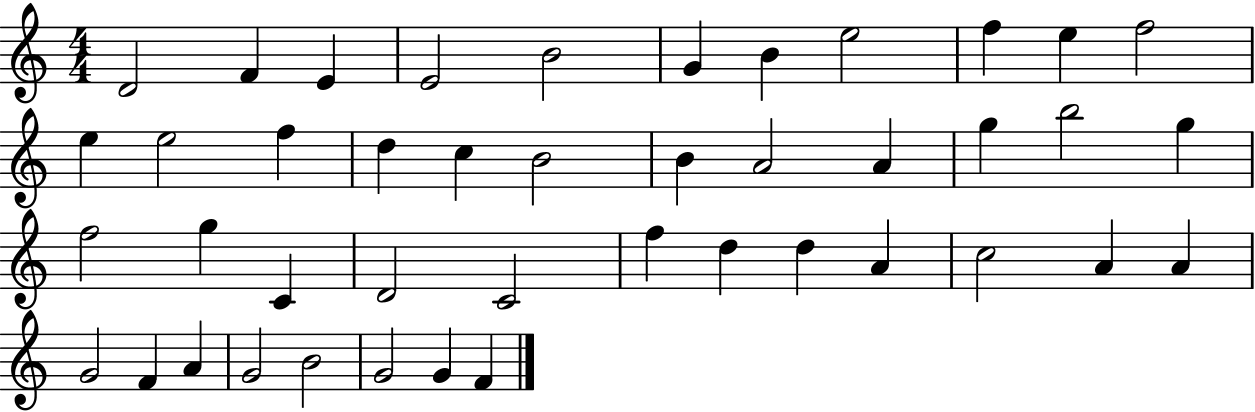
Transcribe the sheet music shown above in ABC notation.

X:1
T:
M:4/4
L:1/8
K:C
D4 F2 E2 | E4 B4 | G2 B2 e4 | f2 e2 f4 |
e2 e4 f2 | d2 c2 B4 | B2 A4 A2 | g2 b4 g2 |
f4 g2 C2 | D4 C4 | f2 d2 d2 A2 | c4 A2 A2 |
G4 F2 A2 | G4 B4 | G4 G2 F2 |]